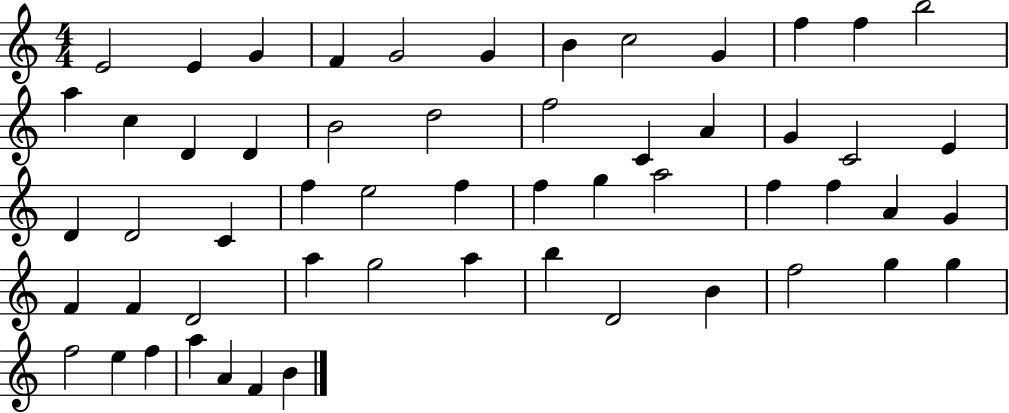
{
  \clef treble
  \numericTimeSignature
  \time 4/4
  \key c \major
  e'2 e'4 g'4 | f'4 g'2 g'4 | b'4 c''2 g'4 | f''4 f''4 b''2 | \break a''4 c''4 d'4 d'4 | b'2 d''2 | f''2 c'4 a'4 | g'4 c'2 e'4 | \break d'4 d'2 c'4 | f''4 e''2 f''4 | f''4 g''4 a''2 | f''4 f''4 a'4 g'4 | \break f'4 f'4 d'2 | a''4 g''2 a''4 | b''4 d'2 b'4 | f''2 g''4 g''4 | \break f''2 e''4 f''4 | a''4 a'4 f'4 b'4 | \bar "|."
}